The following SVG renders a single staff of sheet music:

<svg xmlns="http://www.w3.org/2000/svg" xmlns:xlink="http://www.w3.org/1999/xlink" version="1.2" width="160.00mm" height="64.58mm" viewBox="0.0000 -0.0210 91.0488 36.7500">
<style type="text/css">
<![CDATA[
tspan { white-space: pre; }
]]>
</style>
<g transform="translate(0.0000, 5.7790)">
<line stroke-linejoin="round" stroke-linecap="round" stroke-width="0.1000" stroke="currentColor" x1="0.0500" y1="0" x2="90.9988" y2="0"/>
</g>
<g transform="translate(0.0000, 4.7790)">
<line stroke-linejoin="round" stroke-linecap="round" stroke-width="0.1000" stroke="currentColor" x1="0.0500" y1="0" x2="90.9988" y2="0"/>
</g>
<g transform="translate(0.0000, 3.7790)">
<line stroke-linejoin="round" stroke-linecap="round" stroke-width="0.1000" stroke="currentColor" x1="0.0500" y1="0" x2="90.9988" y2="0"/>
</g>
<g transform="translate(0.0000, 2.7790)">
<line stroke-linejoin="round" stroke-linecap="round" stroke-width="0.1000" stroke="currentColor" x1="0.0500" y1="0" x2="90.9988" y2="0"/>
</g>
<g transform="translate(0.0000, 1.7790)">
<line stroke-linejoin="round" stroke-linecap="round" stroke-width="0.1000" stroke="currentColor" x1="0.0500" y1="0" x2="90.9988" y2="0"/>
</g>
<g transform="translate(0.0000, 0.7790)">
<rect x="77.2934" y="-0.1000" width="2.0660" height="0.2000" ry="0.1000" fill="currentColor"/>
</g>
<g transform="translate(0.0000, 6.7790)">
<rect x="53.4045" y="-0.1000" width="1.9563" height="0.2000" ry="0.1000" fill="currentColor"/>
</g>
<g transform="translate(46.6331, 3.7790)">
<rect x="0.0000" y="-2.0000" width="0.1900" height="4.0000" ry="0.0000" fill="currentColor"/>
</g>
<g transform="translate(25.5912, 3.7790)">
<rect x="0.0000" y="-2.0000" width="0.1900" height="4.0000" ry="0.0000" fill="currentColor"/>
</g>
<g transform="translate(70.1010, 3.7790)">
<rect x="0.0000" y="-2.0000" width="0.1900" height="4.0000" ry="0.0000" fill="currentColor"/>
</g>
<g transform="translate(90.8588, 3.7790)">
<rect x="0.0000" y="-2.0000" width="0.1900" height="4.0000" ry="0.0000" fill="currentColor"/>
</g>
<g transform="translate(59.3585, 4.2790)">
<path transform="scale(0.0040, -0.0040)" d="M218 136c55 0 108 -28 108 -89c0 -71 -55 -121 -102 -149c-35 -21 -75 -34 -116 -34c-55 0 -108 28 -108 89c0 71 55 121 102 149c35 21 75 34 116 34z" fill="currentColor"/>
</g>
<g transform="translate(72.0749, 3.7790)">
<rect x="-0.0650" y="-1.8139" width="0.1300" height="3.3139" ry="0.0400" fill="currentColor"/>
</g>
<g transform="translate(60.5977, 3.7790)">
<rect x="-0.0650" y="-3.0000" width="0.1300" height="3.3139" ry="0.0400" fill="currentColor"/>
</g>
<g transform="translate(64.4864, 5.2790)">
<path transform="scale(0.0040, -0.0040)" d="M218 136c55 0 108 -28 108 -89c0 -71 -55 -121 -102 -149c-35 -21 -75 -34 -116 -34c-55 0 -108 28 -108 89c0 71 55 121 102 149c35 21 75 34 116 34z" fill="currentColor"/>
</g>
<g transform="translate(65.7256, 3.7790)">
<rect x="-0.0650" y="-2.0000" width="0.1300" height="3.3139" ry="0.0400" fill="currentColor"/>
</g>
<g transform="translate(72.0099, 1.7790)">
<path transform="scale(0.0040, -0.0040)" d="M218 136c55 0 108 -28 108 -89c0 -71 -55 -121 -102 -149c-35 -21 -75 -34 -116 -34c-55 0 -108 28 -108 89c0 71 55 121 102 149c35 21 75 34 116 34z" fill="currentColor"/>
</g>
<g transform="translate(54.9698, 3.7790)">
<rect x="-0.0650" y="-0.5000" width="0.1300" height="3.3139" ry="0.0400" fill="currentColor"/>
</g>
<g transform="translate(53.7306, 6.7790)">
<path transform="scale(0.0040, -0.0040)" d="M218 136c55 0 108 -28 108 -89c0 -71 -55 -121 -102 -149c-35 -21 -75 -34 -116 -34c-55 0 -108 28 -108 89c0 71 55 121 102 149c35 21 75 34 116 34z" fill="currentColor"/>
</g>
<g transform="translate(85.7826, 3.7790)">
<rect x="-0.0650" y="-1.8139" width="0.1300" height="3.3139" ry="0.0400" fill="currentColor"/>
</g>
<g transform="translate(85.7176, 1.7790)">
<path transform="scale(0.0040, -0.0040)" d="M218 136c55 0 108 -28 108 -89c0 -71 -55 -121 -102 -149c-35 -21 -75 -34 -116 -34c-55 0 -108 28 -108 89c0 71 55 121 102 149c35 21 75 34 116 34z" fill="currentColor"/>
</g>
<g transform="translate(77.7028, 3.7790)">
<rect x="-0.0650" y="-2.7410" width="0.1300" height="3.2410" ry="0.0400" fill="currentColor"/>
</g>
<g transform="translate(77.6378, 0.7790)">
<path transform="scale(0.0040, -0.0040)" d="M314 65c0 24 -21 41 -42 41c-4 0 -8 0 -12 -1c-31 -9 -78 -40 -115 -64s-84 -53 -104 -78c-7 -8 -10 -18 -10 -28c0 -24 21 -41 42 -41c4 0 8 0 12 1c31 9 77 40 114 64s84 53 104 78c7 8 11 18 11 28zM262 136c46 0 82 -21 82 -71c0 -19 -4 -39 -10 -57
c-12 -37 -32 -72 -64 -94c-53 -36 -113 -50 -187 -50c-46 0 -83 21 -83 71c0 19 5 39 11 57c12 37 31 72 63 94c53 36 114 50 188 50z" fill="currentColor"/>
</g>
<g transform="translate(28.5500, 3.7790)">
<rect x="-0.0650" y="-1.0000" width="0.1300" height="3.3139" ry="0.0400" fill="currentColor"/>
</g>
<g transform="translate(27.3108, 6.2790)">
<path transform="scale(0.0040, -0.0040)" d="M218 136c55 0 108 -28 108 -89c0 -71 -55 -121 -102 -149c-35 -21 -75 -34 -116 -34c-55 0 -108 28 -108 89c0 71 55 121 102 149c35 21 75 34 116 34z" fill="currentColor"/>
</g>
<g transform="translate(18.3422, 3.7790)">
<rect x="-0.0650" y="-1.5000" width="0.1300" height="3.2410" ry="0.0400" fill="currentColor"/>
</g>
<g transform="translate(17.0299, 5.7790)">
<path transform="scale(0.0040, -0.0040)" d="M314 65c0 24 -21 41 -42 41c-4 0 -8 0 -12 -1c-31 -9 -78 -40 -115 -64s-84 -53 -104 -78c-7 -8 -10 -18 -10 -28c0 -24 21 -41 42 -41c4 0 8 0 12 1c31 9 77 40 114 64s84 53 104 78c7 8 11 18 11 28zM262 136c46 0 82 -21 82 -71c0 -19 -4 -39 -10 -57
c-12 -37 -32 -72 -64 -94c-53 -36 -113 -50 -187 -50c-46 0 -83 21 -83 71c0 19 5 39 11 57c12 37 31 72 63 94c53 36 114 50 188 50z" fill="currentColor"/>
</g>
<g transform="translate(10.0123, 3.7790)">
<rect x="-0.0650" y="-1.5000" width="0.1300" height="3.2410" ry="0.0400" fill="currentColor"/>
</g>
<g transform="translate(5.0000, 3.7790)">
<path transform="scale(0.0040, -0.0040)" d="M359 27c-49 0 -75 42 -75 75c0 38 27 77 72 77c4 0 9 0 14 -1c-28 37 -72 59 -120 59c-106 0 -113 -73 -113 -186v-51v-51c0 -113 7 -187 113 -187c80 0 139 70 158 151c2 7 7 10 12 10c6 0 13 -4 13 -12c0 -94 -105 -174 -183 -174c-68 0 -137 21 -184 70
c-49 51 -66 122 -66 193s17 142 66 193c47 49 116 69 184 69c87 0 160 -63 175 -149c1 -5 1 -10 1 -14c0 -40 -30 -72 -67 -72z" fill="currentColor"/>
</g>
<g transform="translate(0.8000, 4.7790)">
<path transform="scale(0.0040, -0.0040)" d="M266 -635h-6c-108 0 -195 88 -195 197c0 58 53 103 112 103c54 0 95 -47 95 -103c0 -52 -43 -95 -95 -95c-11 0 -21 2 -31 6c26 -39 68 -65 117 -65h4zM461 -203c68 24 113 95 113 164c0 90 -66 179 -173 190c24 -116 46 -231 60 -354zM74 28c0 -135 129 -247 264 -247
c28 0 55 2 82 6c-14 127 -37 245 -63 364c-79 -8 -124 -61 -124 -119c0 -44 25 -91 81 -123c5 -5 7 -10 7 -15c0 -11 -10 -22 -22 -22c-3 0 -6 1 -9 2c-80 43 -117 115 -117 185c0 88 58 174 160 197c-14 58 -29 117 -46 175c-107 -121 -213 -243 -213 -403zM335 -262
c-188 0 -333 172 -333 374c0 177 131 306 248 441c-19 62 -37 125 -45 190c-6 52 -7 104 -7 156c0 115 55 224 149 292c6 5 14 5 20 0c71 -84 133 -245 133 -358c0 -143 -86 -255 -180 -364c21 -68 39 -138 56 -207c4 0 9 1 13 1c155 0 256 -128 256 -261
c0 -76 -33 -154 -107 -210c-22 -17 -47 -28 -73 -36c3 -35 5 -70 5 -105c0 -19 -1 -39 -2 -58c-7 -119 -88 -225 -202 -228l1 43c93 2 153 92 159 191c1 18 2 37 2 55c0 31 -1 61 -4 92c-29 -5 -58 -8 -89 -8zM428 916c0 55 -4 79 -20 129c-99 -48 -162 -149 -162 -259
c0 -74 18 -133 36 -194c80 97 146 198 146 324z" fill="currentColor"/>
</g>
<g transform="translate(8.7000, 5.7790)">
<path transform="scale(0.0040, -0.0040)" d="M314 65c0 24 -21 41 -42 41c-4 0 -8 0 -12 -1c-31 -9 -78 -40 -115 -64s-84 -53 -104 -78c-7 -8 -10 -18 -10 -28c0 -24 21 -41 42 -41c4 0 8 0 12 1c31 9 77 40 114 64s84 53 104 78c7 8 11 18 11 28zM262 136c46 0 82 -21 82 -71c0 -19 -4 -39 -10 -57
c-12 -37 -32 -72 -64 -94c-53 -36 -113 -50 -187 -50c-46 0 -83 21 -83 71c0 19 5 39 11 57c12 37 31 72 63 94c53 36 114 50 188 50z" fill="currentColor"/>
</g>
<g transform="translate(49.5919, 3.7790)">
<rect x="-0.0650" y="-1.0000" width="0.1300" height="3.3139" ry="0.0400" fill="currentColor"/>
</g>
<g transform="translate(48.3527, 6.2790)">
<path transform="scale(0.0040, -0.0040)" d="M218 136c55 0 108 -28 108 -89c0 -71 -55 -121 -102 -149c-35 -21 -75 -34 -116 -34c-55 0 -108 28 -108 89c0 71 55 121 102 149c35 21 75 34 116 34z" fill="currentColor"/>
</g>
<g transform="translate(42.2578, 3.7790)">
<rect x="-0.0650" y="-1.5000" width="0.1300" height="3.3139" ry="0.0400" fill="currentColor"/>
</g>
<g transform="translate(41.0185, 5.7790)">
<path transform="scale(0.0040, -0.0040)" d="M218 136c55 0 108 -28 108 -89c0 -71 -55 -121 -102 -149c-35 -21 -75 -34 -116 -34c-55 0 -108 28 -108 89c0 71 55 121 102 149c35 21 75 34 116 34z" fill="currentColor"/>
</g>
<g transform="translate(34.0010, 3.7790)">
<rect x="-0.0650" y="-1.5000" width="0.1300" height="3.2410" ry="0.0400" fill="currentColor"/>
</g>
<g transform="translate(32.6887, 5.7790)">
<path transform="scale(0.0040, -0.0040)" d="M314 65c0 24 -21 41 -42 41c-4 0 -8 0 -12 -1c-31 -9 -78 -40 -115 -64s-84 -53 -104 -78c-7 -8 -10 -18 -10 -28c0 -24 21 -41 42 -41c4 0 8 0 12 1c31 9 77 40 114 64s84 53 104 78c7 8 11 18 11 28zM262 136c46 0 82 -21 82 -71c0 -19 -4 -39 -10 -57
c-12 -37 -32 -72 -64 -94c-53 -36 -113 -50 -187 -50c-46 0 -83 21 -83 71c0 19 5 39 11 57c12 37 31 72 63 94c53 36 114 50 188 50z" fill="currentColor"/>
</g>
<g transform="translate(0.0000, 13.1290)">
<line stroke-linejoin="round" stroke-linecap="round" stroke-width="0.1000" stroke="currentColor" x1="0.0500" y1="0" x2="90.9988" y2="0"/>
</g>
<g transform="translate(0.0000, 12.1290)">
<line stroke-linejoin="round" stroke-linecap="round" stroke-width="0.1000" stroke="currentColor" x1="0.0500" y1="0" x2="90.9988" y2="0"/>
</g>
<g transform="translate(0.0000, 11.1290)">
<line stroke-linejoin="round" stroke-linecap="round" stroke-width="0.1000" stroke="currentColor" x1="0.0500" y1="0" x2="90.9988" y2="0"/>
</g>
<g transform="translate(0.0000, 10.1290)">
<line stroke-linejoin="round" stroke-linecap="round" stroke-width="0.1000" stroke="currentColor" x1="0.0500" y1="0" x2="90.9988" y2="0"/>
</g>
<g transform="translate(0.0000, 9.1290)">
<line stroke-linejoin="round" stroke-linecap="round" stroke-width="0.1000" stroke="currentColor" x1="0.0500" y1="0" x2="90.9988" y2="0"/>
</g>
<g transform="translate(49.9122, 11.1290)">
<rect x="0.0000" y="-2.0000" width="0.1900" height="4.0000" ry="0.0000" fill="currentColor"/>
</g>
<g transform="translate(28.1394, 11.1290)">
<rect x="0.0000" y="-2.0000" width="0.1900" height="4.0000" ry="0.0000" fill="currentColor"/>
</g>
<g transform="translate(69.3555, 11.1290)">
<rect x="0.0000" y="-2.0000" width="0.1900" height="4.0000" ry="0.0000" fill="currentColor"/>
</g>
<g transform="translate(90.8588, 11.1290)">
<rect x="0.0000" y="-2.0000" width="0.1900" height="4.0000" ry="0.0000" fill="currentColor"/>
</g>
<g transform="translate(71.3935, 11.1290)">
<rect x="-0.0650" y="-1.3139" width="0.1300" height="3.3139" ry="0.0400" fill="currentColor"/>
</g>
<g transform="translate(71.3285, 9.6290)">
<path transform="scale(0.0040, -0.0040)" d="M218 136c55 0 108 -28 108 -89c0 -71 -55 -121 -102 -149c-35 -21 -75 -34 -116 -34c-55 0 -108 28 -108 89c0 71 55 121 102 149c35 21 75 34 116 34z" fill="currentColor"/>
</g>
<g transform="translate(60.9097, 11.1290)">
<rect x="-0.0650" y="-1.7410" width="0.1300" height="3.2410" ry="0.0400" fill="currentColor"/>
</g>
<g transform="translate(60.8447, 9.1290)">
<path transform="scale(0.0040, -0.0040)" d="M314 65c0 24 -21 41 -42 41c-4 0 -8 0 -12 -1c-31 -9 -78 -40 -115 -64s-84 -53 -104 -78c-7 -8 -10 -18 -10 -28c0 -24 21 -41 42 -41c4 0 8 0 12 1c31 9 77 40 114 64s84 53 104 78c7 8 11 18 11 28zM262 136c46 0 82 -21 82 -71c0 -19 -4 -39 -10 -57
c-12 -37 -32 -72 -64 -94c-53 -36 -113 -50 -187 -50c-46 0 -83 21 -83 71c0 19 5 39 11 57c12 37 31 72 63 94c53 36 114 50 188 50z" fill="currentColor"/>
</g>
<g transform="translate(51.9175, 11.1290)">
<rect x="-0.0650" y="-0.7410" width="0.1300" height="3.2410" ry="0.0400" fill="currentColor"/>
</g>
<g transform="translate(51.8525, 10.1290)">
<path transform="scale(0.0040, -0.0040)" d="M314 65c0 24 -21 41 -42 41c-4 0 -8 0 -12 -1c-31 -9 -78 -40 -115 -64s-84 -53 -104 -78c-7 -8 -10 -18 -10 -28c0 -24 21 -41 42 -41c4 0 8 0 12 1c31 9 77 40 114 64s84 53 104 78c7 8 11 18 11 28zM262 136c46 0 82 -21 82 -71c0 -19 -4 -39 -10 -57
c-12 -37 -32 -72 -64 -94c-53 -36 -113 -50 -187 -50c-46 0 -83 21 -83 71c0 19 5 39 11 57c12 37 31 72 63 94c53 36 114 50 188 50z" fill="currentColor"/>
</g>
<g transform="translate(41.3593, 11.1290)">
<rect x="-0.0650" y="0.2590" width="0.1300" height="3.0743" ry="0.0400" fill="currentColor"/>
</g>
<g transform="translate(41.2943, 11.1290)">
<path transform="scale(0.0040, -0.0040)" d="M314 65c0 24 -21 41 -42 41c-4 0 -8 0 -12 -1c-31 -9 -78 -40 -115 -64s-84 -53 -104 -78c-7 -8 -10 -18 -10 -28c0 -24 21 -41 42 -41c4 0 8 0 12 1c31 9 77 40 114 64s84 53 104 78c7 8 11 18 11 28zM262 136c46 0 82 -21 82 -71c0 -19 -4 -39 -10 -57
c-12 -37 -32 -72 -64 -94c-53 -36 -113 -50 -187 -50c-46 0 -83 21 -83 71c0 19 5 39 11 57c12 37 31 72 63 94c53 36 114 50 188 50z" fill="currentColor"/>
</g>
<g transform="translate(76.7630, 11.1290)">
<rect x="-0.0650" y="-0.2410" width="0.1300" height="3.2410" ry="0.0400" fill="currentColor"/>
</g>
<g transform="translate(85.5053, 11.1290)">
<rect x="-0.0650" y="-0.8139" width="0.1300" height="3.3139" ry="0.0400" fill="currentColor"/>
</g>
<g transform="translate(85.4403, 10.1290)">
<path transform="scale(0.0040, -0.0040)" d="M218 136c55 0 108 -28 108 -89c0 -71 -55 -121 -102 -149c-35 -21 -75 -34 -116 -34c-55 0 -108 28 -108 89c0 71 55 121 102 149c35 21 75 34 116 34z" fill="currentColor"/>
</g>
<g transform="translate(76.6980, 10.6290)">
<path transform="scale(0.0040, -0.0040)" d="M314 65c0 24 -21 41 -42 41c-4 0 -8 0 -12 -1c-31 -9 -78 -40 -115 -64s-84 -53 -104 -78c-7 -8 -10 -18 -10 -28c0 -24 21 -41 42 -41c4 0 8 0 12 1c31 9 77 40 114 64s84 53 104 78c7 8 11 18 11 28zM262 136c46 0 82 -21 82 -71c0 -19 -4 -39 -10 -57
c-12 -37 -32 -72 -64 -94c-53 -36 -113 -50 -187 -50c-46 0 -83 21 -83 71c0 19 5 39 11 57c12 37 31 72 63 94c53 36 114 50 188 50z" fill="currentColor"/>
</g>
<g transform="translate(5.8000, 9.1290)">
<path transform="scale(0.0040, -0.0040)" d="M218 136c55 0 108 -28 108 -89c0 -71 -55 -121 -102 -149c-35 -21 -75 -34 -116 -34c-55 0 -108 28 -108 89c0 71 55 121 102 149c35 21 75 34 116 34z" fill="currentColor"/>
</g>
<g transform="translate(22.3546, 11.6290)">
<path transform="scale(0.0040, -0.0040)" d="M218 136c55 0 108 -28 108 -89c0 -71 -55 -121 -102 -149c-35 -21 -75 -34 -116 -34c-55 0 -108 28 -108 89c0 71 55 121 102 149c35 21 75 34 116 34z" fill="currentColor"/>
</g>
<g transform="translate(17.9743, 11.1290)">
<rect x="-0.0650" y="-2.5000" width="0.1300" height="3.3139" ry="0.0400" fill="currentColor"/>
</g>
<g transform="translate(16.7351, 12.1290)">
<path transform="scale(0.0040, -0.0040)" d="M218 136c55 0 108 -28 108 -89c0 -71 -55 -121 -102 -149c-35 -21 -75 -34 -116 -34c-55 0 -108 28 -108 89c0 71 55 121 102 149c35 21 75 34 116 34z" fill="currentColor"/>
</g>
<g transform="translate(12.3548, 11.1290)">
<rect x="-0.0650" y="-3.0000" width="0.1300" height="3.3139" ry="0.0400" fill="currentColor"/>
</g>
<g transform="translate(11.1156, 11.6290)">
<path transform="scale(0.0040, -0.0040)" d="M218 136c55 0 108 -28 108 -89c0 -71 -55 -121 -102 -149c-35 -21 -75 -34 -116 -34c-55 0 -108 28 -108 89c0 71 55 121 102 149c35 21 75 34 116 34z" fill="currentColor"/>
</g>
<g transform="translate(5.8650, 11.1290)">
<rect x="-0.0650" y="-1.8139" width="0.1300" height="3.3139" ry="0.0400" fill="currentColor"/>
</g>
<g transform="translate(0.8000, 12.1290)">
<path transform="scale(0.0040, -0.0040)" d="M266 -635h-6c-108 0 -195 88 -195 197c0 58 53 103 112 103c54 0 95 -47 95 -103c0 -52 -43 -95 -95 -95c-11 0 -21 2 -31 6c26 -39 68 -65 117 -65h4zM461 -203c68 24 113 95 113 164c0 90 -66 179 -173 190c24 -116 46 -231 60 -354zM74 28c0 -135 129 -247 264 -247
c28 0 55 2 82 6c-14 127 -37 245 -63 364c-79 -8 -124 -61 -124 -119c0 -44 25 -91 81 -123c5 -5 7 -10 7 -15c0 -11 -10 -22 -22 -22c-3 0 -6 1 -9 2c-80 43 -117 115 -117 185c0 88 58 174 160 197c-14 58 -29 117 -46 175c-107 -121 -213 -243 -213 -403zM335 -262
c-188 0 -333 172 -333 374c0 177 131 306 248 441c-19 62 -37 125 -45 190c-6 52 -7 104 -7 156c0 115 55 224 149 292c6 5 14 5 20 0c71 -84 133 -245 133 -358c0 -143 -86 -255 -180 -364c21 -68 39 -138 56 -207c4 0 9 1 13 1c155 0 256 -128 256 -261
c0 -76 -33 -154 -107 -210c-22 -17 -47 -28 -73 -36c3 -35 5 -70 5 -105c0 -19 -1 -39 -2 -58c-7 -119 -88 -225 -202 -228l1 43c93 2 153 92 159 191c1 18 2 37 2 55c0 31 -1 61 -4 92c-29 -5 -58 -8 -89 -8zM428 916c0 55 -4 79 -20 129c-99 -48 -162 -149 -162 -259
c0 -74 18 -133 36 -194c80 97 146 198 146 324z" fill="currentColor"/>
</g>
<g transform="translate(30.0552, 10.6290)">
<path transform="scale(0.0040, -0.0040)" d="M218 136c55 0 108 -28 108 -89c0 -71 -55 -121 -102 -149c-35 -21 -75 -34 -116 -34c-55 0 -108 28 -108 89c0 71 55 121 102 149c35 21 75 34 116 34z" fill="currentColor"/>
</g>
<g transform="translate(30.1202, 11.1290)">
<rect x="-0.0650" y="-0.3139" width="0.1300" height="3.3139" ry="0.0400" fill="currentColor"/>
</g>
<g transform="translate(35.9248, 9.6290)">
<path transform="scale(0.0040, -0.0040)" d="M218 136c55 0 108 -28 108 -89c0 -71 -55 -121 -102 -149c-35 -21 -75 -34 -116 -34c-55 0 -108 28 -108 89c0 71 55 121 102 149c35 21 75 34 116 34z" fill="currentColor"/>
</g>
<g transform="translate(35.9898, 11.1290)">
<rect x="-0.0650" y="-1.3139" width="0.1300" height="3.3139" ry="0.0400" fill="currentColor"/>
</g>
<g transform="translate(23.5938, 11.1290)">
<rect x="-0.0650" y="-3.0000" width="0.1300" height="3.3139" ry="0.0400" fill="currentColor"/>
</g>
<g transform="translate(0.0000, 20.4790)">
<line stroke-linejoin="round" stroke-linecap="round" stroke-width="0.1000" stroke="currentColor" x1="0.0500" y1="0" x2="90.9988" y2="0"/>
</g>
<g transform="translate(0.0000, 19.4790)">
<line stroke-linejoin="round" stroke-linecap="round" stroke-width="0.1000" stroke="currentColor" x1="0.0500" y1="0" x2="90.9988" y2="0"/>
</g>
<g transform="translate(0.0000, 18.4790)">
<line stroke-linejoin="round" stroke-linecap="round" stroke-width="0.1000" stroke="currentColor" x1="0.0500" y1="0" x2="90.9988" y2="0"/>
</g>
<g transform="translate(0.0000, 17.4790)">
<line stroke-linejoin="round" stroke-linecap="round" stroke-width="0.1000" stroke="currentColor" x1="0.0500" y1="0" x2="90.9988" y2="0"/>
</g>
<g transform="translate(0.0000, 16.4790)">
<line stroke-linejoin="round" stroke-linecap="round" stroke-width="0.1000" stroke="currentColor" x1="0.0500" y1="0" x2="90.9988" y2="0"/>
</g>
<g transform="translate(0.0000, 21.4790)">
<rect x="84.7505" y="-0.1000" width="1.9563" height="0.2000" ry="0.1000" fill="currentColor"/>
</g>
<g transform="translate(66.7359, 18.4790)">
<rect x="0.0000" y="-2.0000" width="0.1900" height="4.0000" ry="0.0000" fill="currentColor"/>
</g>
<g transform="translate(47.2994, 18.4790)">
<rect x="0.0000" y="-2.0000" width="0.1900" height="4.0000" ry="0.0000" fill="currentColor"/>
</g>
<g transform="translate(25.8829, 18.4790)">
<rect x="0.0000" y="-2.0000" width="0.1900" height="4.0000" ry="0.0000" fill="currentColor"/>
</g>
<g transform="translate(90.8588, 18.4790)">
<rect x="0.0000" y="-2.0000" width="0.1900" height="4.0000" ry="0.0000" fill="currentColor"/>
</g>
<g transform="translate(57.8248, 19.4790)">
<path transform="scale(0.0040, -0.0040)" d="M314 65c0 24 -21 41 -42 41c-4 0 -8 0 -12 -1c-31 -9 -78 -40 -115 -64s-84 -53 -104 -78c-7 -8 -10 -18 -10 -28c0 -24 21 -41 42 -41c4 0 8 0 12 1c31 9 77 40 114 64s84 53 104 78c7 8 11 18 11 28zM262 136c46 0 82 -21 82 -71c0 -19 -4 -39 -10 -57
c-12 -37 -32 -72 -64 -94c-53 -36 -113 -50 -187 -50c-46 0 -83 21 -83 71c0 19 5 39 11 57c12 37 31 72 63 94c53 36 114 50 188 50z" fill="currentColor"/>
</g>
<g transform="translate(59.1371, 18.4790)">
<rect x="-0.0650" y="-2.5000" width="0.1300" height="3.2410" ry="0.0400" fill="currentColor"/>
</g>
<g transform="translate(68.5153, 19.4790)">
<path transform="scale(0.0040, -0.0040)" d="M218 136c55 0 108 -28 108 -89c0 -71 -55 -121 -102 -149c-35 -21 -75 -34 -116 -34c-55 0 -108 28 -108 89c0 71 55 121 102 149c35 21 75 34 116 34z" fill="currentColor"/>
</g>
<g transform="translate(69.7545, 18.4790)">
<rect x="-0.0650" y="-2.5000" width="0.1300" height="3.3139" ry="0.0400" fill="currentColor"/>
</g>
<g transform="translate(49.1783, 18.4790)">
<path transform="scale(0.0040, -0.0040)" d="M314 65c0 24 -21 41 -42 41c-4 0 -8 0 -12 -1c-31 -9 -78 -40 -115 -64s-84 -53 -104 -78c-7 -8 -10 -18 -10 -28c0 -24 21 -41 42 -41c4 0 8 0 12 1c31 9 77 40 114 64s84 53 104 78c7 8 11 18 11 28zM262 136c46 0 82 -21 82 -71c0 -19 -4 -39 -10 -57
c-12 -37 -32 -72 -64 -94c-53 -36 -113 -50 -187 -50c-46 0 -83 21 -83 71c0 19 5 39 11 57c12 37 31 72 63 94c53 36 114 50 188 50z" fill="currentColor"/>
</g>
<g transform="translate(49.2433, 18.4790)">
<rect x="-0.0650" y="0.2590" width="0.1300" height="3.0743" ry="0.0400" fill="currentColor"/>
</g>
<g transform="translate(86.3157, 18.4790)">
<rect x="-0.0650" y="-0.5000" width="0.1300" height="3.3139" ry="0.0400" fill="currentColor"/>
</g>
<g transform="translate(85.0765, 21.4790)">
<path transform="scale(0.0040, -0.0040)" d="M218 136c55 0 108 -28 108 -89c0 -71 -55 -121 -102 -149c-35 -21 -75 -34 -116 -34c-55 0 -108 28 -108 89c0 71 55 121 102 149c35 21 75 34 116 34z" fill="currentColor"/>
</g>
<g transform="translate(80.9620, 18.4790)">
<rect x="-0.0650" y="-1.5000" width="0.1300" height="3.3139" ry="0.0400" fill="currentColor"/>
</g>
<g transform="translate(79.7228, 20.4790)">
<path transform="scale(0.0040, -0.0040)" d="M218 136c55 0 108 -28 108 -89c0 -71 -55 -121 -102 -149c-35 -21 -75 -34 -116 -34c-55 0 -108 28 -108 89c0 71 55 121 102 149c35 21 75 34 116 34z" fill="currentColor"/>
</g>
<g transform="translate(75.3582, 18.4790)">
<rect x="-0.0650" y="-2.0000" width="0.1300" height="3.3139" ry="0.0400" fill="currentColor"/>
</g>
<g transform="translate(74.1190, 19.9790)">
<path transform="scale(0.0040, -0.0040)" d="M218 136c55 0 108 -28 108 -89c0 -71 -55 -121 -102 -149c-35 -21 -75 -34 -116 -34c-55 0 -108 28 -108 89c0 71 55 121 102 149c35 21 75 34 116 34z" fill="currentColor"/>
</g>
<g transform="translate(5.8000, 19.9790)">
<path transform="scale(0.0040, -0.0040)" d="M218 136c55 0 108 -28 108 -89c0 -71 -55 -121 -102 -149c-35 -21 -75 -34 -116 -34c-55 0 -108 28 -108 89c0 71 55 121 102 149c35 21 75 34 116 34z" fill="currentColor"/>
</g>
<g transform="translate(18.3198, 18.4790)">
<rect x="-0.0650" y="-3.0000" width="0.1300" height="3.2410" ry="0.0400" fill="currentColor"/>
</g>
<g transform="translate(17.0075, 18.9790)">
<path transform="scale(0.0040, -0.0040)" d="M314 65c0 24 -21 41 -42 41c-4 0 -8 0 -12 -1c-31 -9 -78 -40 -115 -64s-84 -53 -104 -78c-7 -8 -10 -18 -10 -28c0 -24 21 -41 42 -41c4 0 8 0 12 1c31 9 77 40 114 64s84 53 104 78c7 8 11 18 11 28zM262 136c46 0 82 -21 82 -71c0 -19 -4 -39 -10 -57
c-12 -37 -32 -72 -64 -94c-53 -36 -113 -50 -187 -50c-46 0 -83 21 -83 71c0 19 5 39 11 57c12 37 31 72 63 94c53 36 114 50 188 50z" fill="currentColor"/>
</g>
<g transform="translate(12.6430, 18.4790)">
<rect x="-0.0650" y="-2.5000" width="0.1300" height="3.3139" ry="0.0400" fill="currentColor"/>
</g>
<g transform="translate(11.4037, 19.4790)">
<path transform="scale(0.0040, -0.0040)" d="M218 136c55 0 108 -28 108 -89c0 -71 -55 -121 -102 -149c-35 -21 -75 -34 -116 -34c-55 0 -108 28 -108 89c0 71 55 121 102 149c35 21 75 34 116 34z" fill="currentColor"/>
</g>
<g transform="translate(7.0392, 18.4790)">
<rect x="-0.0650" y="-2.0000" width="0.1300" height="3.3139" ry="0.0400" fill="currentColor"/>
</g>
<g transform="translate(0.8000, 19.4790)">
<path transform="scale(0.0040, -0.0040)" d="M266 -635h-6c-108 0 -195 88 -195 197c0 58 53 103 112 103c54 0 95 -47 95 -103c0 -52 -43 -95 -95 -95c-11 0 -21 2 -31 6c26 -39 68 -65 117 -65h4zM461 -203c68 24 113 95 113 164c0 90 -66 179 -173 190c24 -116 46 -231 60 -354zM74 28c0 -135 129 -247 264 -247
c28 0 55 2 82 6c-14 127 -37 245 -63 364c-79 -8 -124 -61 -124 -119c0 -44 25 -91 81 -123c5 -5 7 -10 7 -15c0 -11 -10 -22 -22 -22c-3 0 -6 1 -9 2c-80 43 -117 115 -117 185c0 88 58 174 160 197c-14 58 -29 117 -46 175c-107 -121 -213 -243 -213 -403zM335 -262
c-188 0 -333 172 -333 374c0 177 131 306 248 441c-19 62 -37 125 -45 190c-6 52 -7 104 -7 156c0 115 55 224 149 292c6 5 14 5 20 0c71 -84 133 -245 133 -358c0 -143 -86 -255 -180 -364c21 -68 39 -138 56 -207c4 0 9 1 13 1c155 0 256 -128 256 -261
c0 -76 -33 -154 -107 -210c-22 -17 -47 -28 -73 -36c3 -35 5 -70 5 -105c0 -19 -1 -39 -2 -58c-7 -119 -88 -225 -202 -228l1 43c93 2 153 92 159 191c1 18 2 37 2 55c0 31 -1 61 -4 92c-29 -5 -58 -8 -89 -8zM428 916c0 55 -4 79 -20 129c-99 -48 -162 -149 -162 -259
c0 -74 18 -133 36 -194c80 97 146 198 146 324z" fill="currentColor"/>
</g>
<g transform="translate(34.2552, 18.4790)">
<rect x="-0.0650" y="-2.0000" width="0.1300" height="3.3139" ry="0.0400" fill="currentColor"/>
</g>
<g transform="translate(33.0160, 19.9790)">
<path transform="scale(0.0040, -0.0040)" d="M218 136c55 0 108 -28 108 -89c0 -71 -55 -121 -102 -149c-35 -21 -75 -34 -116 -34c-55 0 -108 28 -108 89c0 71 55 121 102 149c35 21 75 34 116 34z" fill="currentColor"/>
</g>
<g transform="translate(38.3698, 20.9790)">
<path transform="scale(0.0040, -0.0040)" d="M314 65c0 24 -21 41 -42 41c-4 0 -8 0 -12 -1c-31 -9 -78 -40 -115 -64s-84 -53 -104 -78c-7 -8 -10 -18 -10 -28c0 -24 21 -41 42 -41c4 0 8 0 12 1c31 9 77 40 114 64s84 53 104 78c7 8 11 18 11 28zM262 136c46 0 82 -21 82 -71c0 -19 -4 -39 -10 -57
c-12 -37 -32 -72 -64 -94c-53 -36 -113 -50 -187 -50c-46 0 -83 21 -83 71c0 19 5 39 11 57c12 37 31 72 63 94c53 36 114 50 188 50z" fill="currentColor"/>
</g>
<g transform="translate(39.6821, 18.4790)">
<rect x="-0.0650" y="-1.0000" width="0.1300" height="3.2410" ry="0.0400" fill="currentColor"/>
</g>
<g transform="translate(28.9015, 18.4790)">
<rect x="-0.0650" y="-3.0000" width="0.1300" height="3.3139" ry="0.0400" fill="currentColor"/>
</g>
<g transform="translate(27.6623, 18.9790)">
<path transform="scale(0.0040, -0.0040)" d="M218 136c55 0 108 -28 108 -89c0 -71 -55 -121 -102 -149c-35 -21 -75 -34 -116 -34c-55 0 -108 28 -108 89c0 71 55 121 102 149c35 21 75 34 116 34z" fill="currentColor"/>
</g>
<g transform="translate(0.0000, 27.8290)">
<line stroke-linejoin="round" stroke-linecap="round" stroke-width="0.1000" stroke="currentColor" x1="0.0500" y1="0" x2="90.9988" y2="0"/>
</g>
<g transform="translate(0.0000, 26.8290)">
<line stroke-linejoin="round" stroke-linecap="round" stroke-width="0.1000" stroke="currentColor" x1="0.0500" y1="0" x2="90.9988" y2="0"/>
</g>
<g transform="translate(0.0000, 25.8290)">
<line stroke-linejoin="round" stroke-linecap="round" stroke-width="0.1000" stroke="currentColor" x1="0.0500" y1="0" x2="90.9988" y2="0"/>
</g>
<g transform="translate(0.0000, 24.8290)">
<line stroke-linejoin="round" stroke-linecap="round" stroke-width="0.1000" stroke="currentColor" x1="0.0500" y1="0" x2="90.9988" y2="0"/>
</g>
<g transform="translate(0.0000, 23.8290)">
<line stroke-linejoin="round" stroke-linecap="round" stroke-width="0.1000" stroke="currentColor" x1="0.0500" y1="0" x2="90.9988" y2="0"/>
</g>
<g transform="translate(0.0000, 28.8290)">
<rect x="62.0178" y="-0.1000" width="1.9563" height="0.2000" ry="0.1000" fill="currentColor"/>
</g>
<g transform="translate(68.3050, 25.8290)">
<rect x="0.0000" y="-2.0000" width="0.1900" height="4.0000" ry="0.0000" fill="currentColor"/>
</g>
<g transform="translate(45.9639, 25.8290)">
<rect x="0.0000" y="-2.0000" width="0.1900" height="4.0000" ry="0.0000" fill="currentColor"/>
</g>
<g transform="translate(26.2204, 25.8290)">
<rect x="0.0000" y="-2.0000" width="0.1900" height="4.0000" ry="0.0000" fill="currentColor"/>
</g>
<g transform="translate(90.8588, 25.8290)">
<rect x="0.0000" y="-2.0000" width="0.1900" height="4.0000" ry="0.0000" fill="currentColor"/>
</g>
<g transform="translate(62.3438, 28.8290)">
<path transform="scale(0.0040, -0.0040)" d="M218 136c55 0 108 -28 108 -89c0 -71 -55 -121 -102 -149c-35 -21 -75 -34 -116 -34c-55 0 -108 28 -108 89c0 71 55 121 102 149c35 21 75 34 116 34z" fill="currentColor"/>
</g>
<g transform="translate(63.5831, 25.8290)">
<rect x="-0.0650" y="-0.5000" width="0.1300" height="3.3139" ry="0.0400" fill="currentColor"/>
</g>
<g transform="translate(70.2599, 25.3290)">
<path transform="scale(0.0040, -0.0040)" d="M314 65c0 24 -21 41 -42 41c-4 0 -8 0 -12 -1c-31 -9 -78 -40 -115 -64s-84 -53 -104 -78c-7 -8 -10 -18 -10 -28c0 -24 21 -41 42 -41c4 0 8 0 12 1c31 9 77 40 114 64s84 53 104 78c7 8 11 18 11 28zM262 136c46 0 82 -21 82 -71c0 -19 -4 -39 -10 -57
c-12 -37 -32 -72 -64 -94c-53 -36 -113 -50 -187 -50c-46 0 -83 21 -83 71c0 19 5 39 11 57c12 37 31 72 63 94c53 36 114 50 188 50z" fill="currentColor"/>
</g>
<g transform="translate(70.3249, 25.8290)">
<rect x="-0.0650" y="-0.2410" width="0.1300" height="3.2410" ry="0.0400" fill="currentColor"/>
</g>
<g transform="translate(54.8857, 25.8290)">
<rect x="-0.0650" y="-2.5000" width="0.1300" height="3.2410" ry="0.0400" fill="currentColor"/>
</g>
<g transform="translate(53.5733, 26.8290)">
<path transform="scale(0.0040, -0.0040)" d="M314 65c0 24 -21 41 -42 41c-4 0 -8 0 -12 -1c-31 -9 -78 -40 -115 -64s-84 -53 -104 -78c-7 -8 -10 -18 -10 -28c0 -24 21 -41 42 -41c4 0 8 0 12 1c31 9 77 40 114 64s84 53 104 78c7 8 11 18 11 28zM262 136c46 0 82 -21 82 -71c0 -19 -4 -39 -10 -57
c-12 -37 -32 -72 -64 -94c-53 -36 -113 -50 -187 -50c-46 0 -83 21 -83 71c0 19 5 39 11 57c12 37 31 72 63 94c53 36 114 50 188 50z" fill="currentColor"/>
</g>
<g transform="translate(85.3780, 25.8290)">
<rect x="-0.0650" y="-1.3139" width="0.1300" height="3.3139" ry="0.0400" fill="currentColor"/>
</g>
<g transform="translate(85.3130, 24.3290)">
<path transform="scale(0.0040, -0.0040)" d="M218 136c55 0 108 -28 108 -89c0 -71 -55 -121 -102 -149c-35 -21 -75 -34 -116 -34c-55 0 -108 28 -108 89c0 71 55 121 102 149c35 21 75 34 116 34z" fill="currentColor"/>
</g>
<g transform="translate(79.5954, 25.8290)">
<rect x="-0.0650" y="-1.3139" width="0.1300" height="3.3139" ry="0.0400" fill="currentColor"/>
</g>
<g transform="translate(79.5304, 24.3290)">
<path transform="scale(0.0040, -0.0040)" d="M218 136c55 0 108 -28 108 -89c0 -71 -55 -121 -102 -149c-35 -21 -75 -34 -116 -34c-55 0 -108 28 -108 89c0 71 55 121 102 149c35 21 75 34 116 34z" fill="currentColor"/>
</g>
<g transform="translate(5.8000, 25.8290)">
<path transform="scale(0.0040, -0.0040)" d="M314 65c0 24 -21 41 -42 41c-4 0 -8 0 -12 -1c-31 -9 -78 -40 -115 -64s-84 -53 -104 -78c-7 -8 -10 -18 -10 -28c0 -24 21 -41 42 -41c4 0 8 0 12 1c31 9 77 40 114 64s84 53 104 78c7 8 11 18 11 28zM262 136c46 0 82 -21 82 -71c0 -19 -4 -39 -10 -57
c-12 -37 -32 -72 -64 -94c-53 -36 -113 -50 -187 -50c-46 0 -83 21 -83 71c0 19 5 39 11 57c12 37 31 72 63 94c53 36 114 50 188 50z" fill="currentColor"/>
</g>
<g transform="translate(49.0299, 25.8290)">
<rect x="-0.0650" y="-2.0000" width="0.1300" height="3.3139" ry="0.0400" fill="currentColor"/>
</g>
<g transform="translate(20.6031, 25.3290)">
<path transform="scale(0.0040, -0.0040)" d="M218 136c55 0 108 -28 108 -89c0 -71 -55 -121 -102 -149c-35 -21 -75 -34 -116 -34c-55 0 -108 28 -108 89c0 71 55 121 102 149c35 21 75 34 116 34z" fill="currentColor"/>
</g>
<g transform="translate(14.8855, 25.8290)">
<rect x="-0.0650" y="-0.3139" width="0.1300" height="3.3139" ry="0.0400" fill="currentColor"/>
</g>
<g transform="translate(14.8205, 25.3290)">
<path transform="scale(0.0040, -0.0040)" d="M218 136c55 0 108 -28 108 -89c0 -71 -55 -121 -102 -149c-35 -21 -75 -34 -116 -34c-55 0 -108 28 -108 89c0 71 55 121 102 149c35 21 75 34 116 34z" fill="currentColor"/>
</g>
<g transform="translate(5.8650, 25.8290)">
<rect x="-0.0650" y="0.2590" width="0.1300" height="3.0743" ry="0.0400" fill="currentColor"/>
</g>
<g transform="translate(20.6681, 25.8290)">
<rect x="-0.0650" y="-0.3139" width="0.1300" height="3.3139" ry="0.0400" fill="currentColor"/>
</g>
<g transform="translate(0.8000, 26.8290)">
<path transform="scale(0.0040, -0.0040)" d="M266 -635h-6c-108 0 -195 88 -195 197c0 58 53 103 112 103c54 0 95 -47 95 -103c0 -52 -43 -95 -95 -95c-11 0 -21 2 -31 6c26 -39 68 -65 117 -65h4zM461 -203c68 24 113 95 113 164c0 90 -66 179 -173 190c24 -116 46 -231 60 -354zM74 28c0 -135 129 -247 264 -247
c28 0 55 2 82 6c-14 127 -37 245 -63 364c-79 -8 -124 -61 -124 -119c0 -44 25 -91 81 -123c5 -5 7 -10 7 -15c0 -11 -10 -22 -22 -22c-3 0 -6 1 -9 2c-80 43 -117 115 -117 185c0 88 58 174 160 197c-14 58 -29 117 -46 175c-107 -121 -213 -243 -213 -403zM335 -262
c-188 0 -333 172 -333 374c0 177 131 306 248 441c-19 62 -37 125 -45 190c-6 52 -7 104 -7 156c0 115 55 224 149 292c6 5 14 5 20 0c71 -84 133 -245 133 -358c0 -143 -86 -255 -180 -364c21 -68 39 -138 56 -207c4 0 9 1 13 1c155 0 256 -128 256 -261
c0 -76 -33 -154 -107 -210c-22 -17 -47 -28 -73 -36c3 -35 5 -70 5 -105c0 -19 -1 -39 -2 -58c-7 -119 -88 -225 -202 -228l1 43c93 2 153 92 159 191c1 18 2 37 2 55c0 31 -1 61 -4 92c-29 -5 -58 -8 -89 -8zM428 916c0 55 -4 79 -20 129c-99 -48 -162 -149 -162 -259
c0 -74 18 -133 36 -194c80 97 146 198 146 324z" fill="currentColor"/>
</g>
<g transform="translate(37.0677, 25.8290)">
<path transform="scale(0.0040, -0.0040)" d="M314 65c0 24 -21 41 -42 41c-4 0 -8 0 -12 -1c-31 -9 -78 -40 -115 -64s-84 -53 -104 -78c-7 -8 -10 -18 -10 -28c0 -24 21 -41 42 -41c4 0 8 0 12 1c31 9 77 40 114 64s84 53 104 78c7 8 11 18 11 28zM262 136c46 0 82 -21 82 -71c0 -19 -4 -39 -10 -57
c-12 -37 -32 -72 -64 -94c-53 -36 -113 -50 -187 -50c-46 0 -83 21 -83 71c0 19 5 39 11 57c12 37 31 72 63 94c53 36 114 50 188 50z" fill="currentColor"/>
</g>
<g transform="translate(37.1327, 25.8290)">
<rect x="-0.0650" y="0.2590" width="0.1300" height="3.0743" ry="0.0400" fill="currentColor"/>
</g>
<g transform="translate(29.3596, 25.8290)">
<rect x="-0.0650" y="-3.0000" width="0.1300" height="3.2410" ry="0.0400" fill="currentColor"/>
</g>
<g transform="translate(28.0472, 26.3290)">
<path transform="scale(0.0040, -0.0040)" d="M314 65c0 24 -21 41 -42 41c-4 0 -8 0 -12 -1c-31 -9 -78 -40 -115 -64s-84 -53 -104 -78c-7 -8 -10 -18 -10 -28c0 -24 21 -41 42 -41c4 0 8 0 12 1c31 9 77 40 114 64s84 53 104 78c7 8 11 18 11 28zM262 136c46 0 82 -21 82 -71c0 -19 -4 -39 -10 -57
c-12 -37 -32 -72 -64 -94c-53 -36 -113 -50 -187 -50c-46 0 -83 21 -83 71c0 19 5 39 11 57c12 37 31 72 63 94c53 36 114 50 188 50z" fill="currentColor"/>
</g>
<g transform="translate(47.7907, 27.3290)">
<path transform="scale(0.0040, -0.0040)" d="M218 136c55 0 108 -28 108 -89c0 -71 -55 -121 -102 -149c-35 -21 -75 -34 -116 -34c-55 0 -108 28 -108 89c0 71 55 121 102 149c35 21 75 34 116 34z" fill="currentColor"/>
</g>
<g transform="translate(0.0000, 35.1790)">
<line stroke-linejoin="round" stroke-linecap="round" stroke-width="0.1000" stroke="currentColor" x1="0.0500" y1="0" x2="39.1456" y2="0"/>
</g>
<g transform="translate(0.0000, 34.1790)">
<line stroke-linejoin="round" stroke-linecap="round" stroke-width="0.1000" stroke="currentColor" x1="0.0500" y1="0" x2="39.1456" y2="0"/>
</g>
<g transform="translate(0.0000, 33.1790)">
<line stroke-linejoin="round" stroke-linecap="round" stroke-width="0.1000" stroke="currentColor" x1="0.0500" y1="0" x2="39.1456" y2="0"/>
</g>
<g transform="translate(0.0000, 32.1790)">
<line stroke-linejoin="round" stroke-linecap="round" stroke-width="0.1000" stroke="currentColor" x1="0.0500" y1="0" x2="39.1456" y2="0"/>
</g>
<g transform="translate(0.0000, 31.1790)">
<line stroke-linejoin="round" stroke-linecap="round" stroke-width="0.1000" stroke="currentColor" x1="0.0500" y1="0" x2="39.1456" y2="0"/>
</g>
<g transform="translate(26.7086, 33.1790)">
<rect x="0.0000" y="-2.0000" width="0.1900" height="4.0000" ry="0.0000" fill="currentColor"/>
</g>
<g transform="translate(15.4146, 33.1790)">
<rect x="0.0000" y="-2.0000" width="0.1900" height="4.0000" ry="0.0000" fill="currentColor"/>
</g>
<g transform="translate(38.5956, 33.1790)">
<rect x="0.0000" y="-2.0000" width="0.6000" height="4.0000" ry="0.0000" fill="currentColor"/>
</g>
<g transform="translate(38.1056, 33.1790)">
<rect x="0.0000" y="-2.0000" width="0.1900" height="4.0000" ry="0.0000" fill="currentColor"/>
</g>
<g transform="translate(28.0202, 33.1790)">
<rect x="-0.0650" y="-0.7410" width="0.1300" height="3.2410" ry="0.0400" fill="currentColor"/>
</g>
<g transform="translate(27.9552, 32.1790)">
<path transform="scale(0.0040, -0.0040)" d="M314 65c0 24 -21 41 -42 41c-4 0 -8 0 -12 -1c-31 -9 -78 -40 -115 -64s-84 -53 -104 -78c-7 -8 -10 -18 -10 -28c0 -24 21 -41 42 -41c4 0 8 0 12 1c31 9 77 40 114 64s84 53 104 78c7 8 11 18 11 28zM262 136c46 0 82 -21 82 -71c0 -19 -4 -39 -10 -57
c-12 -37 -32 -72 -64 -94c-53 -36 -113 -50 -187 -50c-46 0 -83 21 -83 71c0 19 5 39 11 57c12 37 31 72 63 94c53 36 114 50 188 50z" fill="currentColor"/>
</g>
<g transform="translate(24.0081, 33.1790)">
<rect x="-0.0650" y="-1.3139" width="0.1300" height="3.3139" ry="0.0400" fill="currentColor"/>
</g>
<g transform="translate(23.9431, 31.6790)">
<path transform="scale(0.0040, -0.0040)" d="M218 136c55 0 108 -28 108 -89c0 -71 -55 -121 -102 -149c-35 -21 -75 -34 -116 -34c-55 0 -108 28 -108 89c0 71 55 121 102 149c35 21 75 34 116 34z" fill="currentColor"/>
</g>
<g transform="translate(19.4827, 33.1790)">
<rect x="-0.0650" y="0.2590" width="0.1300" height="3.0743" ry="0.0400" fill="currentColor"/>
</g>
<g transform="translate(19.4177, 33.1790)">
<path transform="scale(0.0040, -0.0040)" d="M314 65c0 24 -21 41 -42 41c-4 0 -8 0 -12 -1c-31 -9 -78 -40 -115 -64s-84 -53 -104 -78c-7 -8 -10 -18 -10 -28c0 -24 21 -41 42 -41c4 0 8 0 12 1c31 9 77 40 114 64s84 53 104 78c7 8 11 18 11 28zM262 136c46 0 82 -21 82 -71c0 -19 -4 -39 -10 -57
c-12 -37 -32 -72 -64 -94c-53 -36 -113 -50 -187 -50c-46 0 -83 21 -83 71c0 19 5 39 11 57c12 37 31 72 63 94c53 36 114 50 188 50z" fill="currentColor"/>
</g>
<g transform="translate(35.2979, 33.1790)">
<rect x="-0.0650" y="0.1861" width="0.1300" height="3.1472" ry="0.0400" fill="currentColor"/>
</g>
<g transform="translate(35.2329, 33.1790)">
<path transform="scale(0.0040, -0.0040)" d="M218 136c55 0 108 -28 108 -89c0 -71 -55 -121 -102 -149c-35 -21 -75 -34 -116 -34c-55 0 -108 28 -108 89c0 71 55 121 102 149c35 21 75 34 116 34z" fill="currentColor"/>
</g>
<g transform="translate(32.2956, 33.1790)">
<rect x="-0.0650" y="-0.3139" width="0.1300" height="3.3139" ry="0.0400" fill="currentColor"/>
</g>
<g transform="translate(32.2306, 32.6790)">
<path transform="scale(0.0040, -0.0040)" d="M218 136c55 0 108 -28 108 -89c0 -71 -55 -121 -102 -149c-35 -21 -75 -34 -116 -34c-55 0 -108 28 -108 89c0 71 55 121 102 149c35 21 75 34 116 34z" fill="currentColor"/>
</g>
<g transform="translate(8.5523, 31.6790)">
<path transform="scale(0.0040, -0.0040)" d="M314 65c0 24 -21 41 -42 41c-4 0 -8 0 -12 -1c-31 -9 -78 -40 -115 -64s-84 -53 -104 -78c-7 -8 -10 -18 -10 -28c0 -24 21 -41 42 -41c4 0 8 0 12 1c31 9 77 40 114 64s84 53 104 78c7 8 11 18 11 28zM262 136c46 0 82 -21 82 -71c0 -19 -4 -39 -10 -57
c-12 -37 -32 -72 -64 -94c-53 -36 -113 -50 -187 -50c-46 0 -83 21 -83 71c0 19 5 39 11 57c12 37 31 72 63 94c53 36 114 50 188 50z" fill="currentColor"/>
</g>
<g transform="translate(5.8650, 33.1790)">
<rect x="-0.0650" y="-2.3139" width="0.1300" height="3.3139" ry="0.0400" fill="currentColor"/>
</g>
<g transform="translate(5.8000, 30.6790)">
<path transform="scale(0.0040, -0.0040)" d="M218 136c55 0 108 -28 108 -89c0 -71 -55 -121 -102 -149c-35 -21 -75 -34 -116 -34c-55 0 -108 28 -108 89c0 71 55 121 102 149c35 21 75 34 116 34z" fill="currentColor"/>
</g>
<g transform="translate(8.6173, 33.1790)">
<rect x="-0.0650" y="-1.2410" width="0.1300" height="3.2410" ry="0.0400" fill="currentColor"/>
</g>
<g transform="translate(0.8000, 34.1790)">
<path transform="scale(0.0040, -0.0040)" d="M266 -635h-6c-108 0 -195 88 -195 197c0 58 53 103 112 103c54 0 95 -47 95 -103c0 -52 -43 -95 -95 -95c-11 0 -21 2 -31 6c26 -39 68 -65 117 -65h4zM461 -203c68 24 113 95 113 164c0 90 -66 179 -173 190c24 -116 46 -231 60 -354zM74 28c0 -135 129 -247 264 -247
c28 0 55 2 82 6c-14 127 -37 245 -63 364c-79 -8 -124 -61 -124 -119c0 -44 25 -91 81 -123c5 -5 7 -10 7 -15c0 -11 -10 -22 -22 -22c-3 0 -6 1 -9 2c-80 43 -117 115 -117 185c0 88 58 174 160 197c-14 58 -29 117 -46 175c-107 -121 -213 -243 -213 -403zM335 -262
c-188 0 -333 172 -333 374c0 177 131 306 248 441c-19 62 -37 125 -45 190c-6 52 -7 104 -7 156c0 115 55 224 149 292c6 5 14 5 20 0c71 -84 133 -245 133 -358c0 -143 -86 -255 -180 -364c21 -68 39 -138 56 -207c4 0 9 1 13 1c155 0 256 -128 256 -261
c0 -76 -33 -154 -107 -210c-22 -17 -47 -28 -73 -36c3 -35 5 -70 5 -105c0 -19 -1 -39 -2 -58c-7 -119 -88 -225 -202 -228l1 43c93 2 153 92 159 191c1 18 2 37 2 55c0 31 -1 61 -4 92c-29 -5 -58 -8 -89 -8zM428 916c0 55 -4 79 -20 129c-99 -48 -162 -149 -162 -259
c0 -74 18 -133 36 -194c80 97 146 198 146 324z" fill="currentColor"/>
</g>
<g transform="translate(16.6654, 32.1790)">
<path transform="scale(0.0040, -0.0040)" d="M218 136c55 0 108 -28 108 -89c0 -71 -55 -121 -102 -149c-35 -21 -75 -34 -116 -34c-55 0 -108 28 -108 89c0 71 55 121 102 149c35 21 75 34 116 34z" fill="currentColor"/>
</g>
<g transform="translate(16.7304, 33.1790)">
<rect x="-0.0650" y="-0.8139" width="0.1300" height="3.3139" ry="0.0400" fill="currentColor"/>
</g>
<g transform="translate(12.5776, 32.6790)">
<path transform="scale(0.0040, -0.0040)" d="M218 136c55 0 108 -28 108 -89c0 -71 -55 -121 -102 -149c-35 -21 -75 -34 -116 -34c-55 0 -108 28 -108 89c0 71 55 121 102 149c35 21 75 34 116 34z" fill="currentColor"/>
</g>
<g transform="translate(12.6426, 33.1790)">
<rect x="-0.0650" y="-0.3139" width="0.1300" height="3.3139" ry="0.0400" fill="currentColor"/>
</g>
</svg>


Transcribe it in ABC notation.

X:1
T:
M:C
L:1/8
K:C
E4 E4 | D2 E4 E2 | D2 C2 A2 F2 | f2 a4 f2 |
f2 A2 G2 A2 | c2 e2 B4 | d4 f4 | e2 c4 d2 |
F2 G2 A4 | A2 F2 D4 | B4 G4 | G2 F2 E2 C2 |
B4 c2 c2 | A4 B4 | F2 G4 C2 | c4 e2 e2 |
g2 e4 c2 | d2 B4 e2 | d4 c2 B2 |]